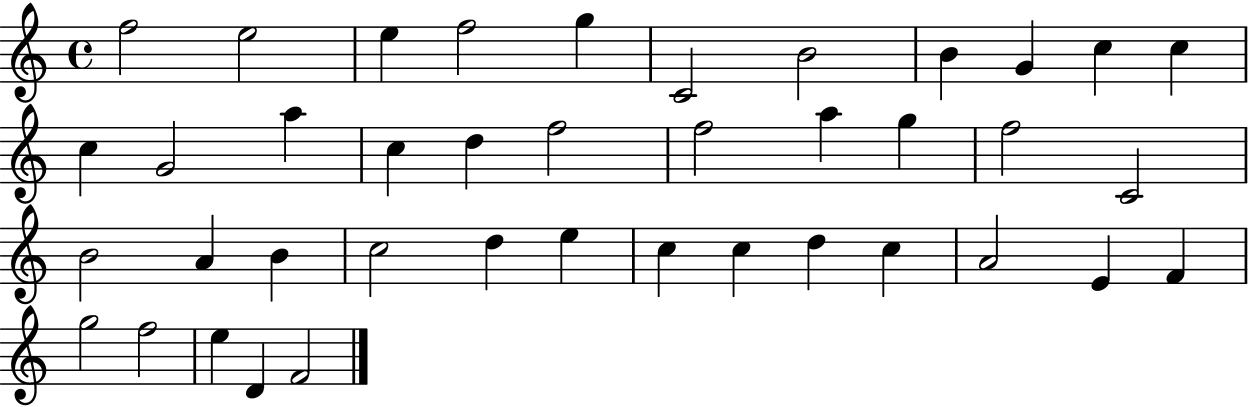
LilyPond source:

{
  \clef treble
  \time 4/4
  \defaultTimeSignature
  \key c \major
  f''2 e''2 | e''4 f''2 g''4 | c'2 b'2 | b'4 g'4 c''4 c''4 | \break c''4 g'2 a''4 | c''4 d''4 f''2 | f''2 a''4 g''4 | f''2 c'2 | \break b'2 a'4 b'4 | c''2 d''4 e''4 | c''4 c''4 d''4 c''4 | a'2 e'4 f'4 | \break g''2 f''2 | e''4 d'4 f'2 | \bar "|."
}